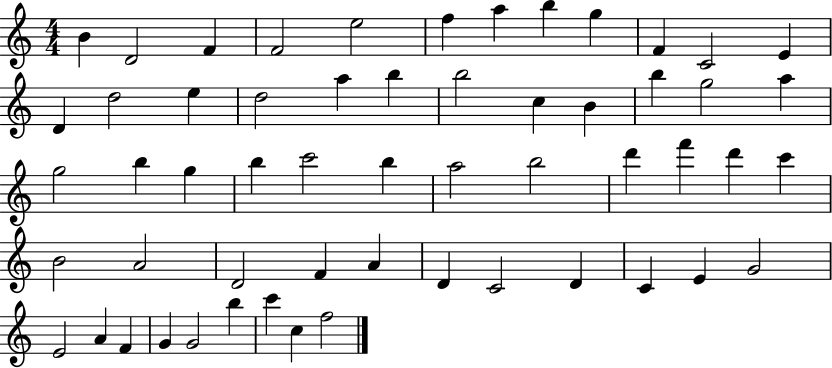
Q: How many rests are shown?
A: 0